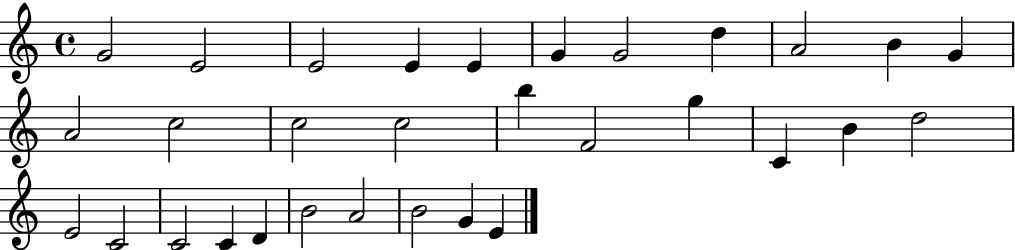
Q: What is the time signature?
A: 4/4